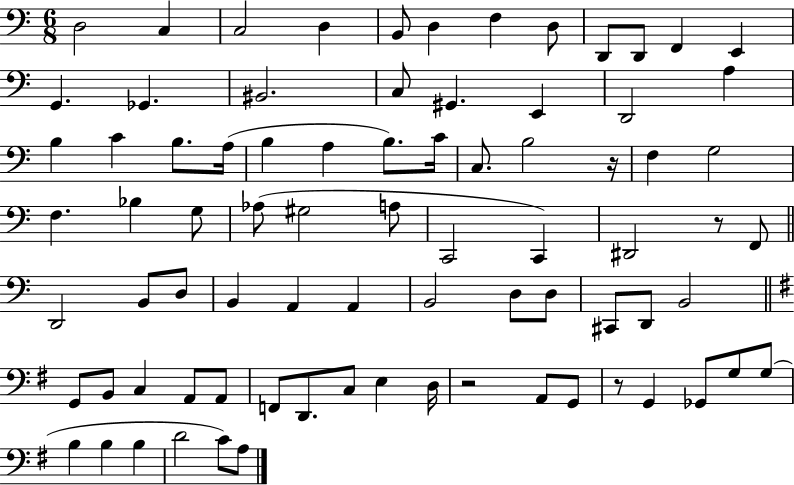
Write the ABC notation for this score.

X:1
T:
M:6/8
L:1/8
K:C clef=bass
D,4 C,2 | C,4 D,2 | B,, D,2 F,2 D, | D,, D,, F,,2 E,,2 |
G,,3 _G,,3 | ^B,,6 | C, ^G,,3 E,,2 | D,,4 A,2 |
B,2 C2 B,3/2 (A,/2 | B,2 A,2 B,3/2) C/2 | C,3/2 B,4 z/2 | F,2 G,4 |
F,3 _B,2 G, | (_A, ^G,4 =A, | C,,4 C,,2) | ^D,,4 z F,, ||
K:C clef=bass
D,,4 B,, D, | B,,2 A,,2 A,,2 | B,,4 D, D, | ^C,, D,, B,,4 ||
K:G clef=bass
G,, B,, C,2 A,, A,, | =F,, D,,3/2 C, E,2 D,/2 | z4 A,, G,, | z G,,2 _G,, =G, (=G, |
B,2 B,2 B,2 | D4 C) A, |]